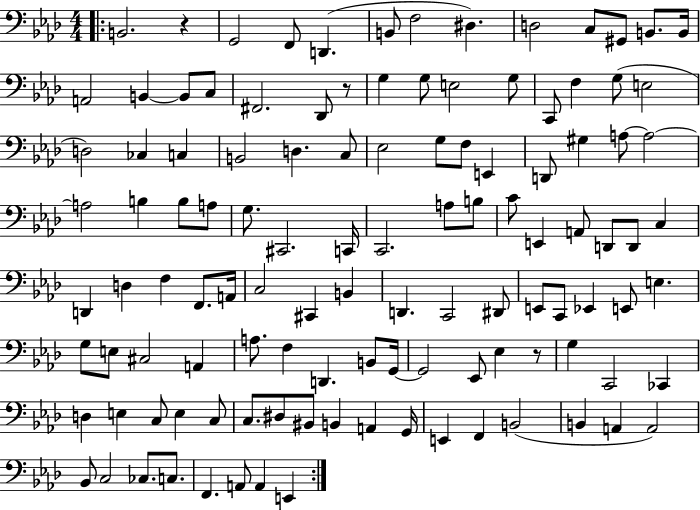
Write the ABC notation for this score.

X:1
T:
M:4/4
L:1/8
K:Ab clef=bass
|: =B,,6 z2 | G,,4 F,, (=D,,3 | =B,, F,4 ^D,3) | =D,4 C, ^G,, =B,,3/2 =B,,/2 |
=A,,4 =B,,2- =B,, C, | ^F,,6 D,, z | G,2 G, =E,4 G, | C,, F,2 (G, =E,4 |
=D,4) _C,2 =C,2 | =B,,4 =D,3 C, | E,4 G, F, =E,,2 | =D,, ^G,2 =A,- =A,4- |
=A,4 =B,2 =B, =A, | G,3/2 ^C,,6 =C,,/2 | C,,6 =A, =B, | C =E,,2 =A,, =D,, =D,, C,2 |
=D,,2 =D,2 F,2 F,,3/2 =A,,/2 | C,4 ^C,,2 =B,,2 | =D,,3 C,,4 ^D,, | =E,, C,, _E,,2 =E,, =E,3 |
G, =E, ^C,4 =A,,2 | =A,3/2 F,2 =D,,3 =B,, G,,/2- | G,,4 E,, E,2 z | G,2 C,,4 _C,,2 |
=D,2 =E,2 C, =E,2 C, | C,3/2 ^D, ^B,, =B,,2 =A,,2 G,,/2 | =E,,2 F,,2 (=B,,4 | =B,,2 =A,,2 =A,,4) |
B,, C,4 _C,3/2 =C,3/2 | F,,3 =A,, =A,,2 =E,,2 :|